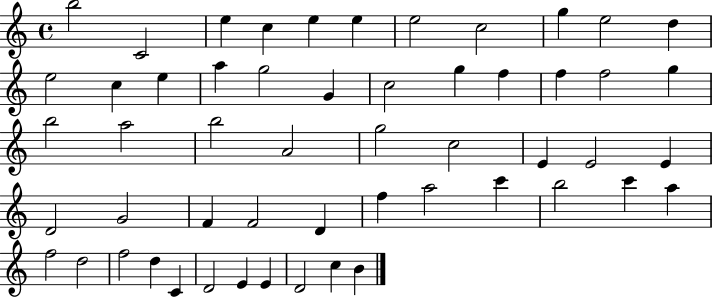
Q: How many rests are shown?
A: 0